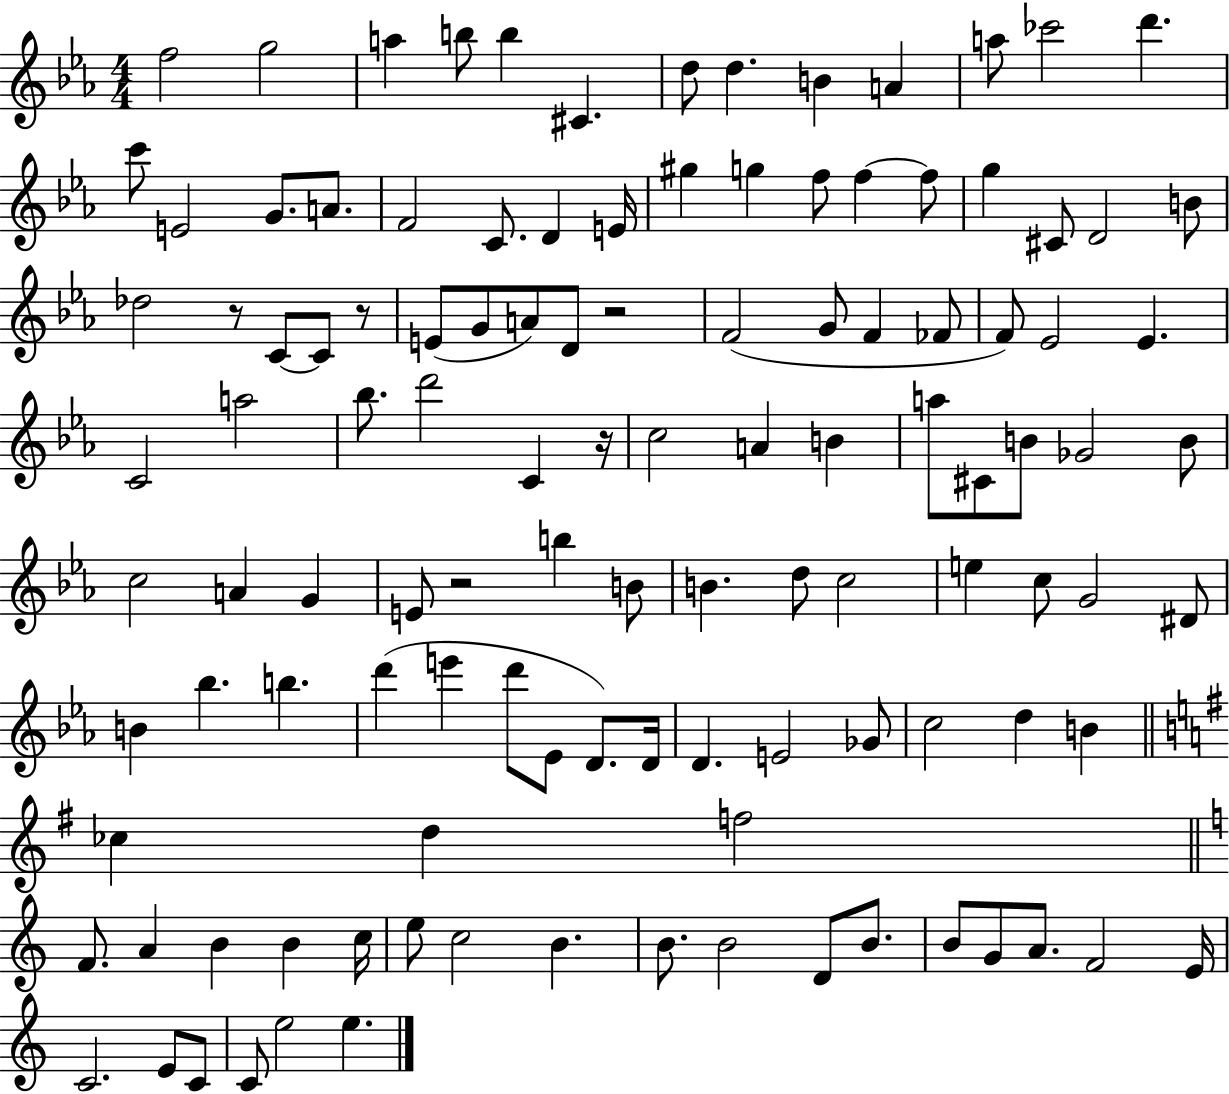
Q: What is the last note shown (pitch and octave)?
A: E5